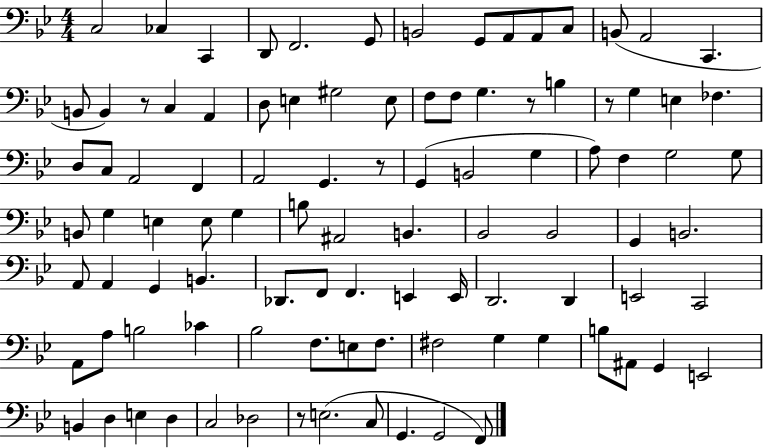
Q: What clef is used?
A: bass